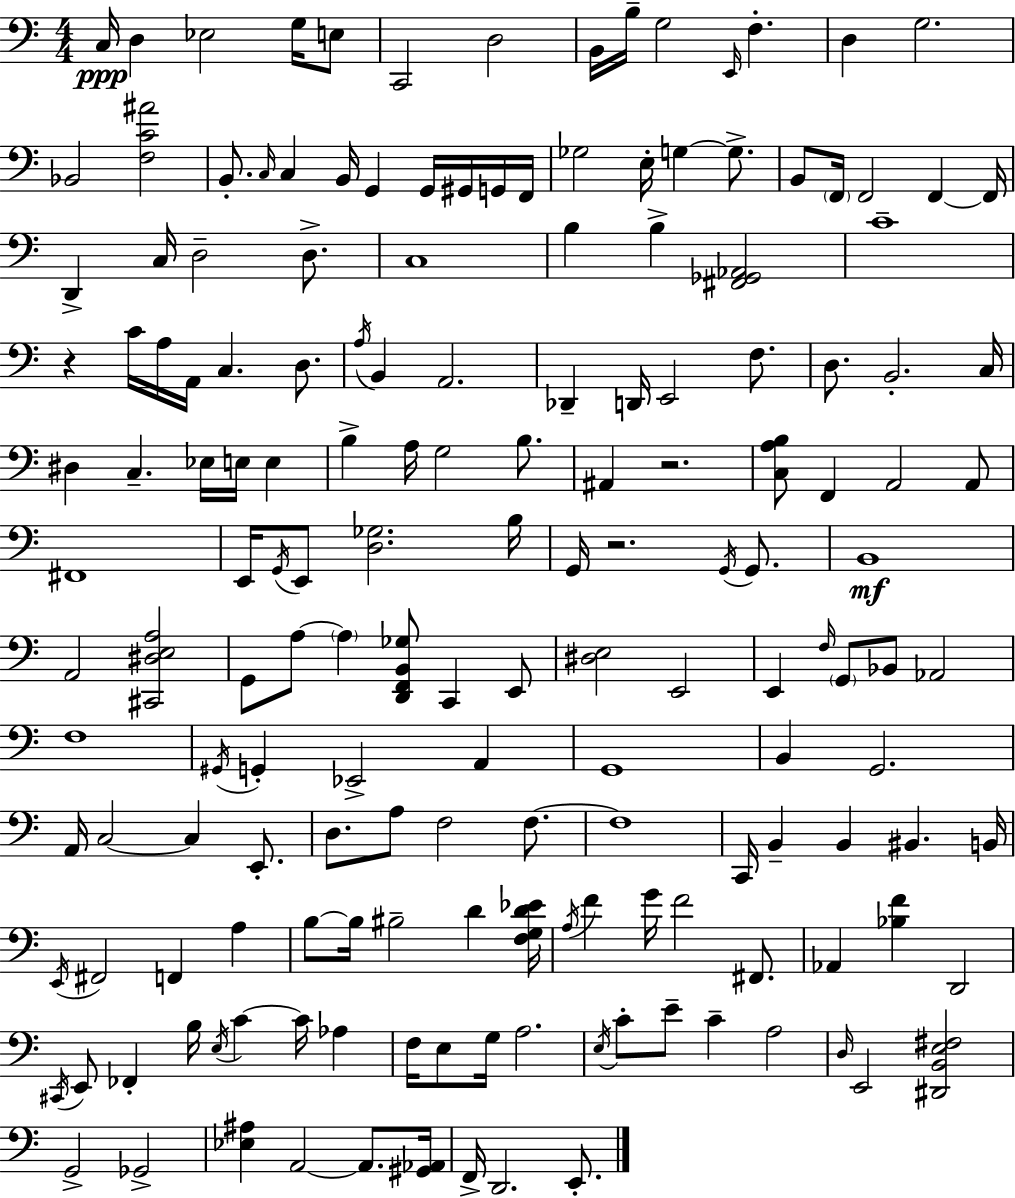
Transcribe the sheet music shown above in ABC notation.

X:1
T:
M:4/4
L:1/8
K:Am clef=bass
!ppp!C,/2 D,2 _E,4 G,/2 =E, | C,,4 D,4 | B,,/2 !tenuto!B,/2 G,4 {E,,/2} .F,3 | D,2 G,6 |
_B,,4 [F,C^A]4 | .B,,3/2 {C,/2} C,2 B,,/2 G,,2 G,,/2 ^G,,/2 =G,,/2 F,,/2 | _G,4 .E,/2 =G,2- !accent!=G,3/2 | B,, F,,/2 F,,4 F,,2- F,,/2 |
!accent!D,,2 C,/2 !tenuto!D,4 !accent!D,3/2 | C,8 | B,2 !accent!B,2 [^F,,_G,,_A,,]4 | !tenuto!C8 |
z2 C/2 A,/2 A,,/2 C,3 D,3/2 | {/A,/2} B,,2 A,,6 | !tenuto!_D,,2 =D,,/2 E,,4 F,3/2 | D,3/2 .B,,6 C,/2 |
^D,2 !tenuto!C,3 _E,/2 =E,/2 =E,2 | !accent!B,2 A,/2 G,4 B,3/2 | ^A,,2 z6 | [C,A,B,] F,,2 A,,4 A,, |
^F,,8 | E,,/2 {/G,,/2} E,, [D,_G,]6 B,/2 | G,,/2 z6 {/G,,/2} G,,3/2 | !mf!B,,8 |
A,,4 [^C,,^D,E,A,]4 | G,, A,- A,2 [D,,F,,B,,_G,] C,,2 E,, | [^D,E,]4 E,,4 | E,,2 {F,/2} G,, _B,, _A,,4 |
F,8 | {/^G,,/2} .=G,,2 !accent!_E,,4 A,,2 | G,,8 | B,,2 G,,6 |
A,,/2 C,4- C,2 .E,,3/2 | D,3/2 A, F,4 F,3/2- | F,8 | C,,/2 !tenuto!B,,2 B,,2 ^B,,3 =B,,/2 |
{/E,,/2} ^F,,4 =F,,2 A,2 | B,- B,/2 !tenuto!^B,4 D2 [F,G,D_E]/2 | {/A,/2} F2 G/2 F4 ^F,,3/2 | _A,,2 [_B,F]2 D,,4 |
{/^C,,/2} E,, ._F,,2 B,/2 {/E,/2} =C2- =C/2 _A,2 | F,/2 E, G,/2 A,6 | {/E,/2} .C !tenuto!E !tenuto!C2 A,4 | {D,/2} E,,4 [^D,,B,,E,^F,]4 |
!accent!G,,4 !accent!_G,,4 | [_E,^A,]2 =A,,4- =A,,3/2 [^G,,_A,,]/2 | !accent!F,,/2 D,,6 .E,,3/2 |]